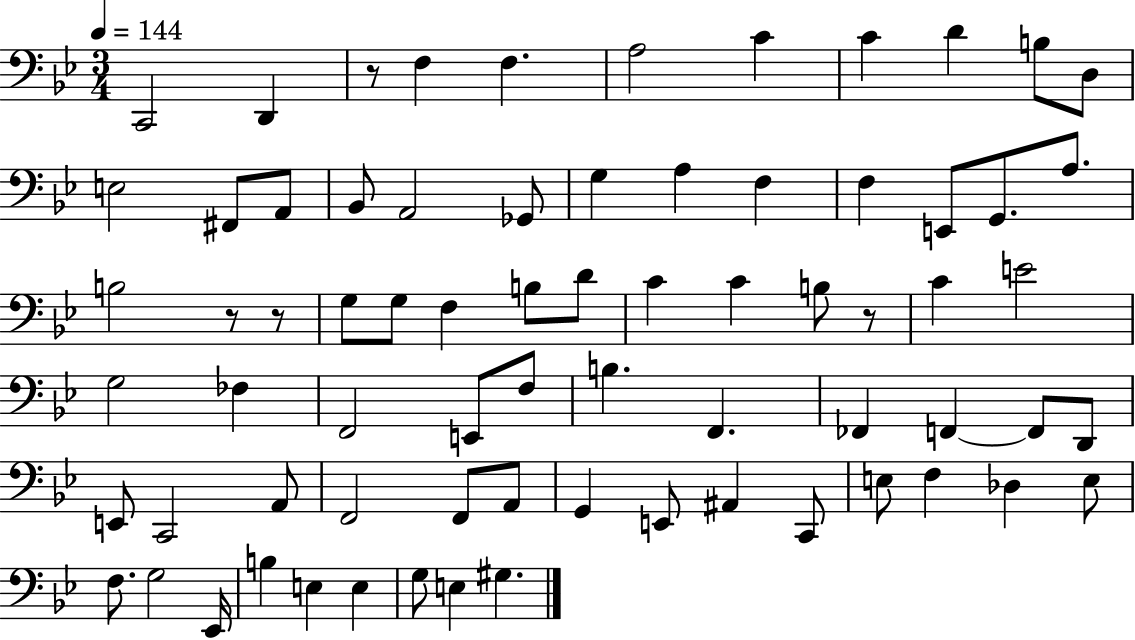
{
  \clef bass
  \numericTimeSignature
  \time 3/4
  \key bes \major
  \tempo 4 = 144
  c,2 d,4 | r8 f4 f4. | a2 c'4 | c'4 d'4 b8 d8 | \break e2 fis,8 a,8 | bes,8 a,2 ges,8 | g4 a4 f4 | f4 e,8 g,8. a8. | \break b2 r8 r8 | g8 g8 f4 b8 d'8 | c'4 c'4 b8 r8 | c'4 e'2 | \break g2 fes4 | f,2 e,8 f8 | b4. f,4. | fes,4 f,4~ f,8 d,8 | \break e,8 c,2 a,8 | f,2 f,8 a,8 | g,4 e,8 ais,4 c,8 | e8 f4 des4 e8 | \break f8. g2 ees,16 | b4 e4 e4 | g8 e4 gis4. | \bar "|."
}